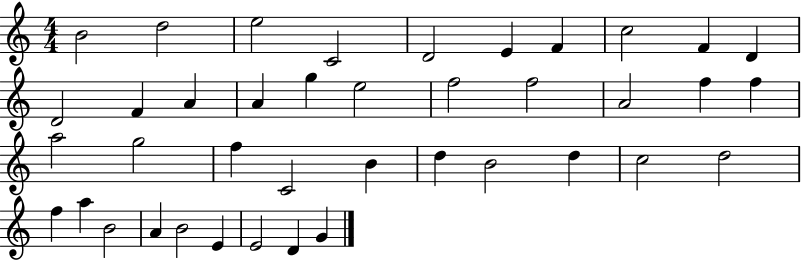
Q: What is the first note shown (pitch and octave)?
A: B4